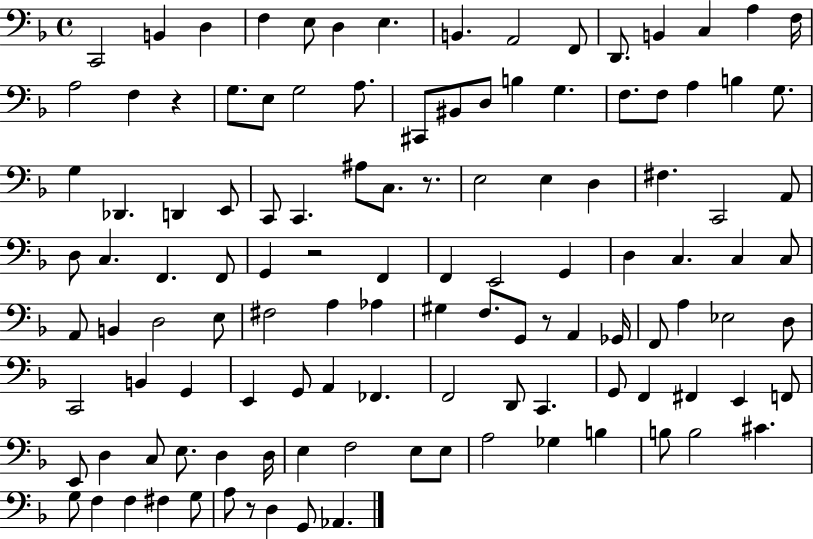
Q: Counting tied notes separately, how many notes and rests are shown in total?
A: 119